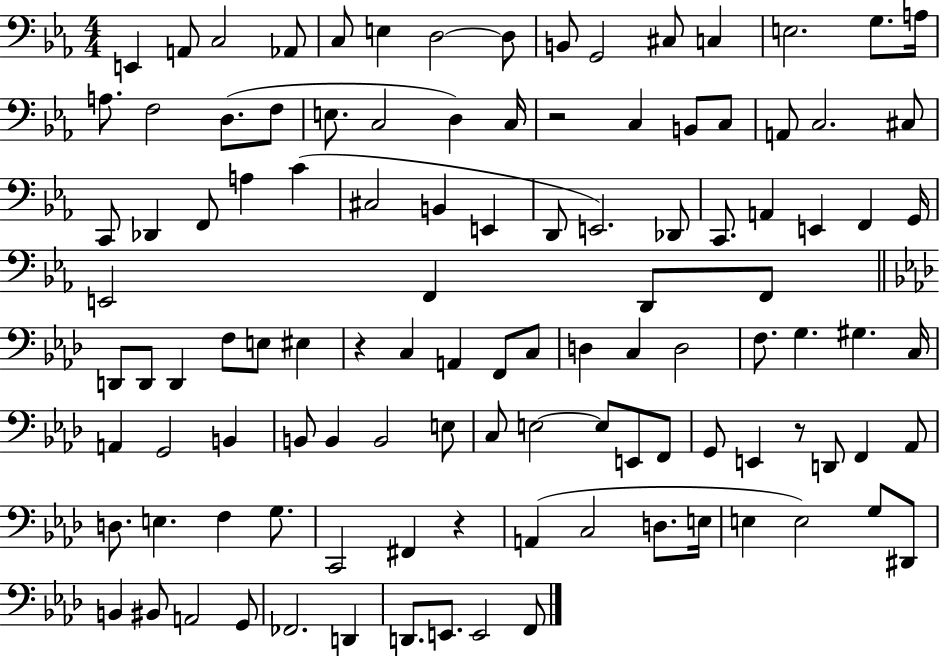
E2/q A2/e C3/h Ab2/e C3/e E3/q D3/h D3/e B2/e G2/h C#3/e C3/q E3/h. G3/e. A3/s A3/e. F3/h D3/e. F3/e E3/e. C3/h D3/q C3/s R/h C3/q B2/e C3/e A2/e C3/h. C#3/e C2/e Db2/q F2/e A3/q C4/q C#3/h B2/q E2/q D2/e E2/h. Db2/e C2/e. A2/q E2/q F2/q G2/s E2/h F2/q D2/e F2/e D2/e D2/e D2/q F3/e E3/e E#3/q R/q C3/q A2/q F2/e C3/e D3/q C3/q D3/h F3/e. G3/q. G#3/q. C3/s A2/q G2/h B2/q B2/e B2/q B2/h E3/e C3/e E3/h E3/e E2/e F2/e G2/e E2/q R/e D2/e F2/q Ab2/e D3/e. E3/q. F3/q G3/e. C2/h F#2/q R/q A2/q C3/h D3/e. E3/s E3/q E3/h G3/e D#2/e B2/q B#2/e A2/h G2/e Fb2/h. D2/q D2/e. E2/e. E2/h F2/e